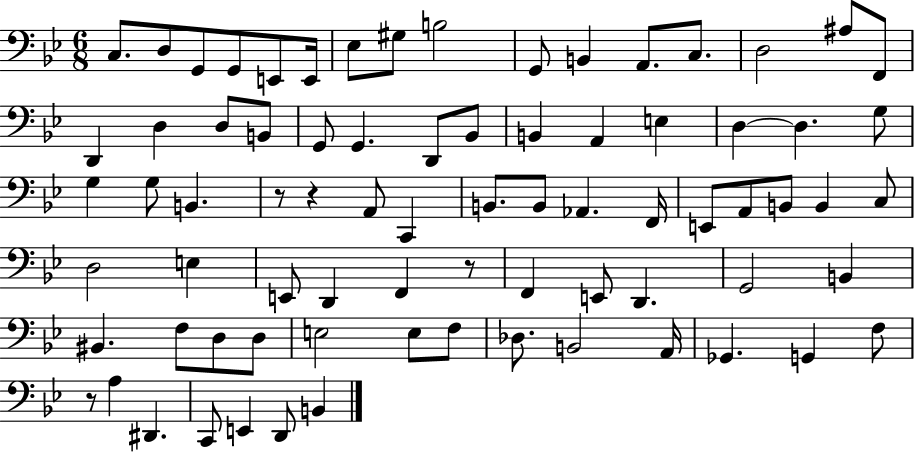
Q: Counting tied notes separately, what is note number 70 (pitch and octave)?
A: C2